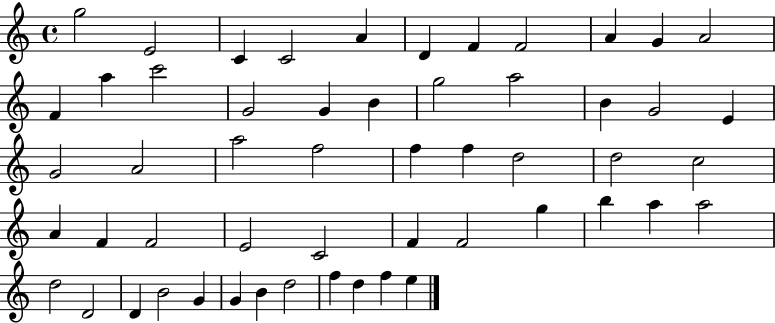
G5/h E4/h C4/q C4/h A4/q D4/q F4/q F4/h A4/q G4/q A4/h F4/q A5/q C6/h G4/h G4/q B4/q G5/h A5/h B4/q G4/h E4/q G4/h A4/h A5/h F5/h F5/q F5/q D5/h D5/h C5/h A4/q F4/q F4/h E4/h C4/h F4/q F4/h G5/q B5/q A5/q A5/h D5/h D4/h D4/q B4/h G4/q G4/q B4/q D5/h F5/q D5/q F5/q E5/q